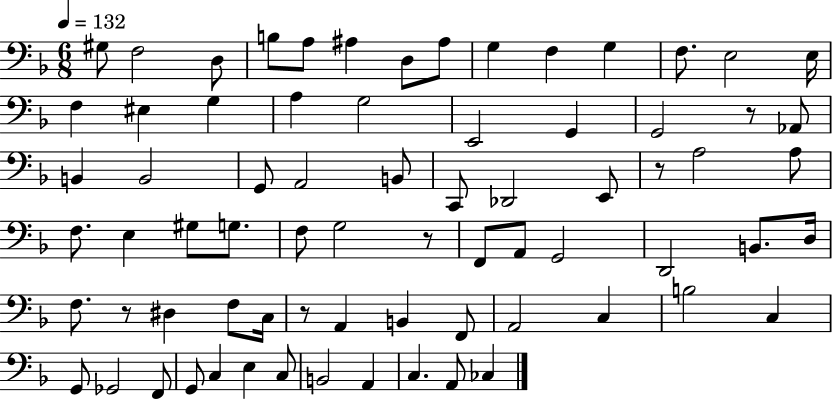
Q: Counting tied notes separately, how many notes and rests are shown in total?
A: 73